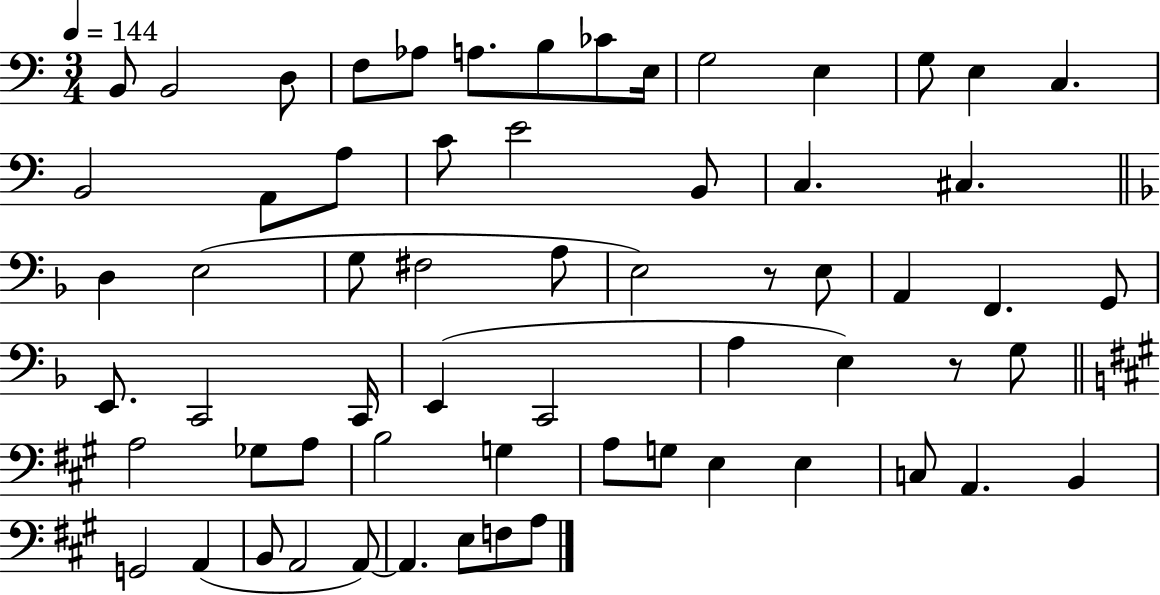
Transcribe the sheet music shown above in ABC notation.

X:1
T:
M:3/4
L:1/8
Q:1/4=144
K:C clef=bass
B,, B,,4 D, | F, _A, =A,3/2 B, _C E,/2 | G,4 E,2 | G, E,2 C,3 |
B,,4 A,, A, | C E4 B,, | C,3 ^C,3 ||
K:F clef=bass
D,2 (E,4 | G, ^F,4 A, | E,4) z E, | A,,2 F,,3 G,, |
E,,3/2 C,,4 C,,/2 | (E,,2 C,,4 | A,2 E,2) z G, ||
K:A clef=bass
A,4 _G, A, | B,4 =G,2 | A, =G, E,2 E,2 | =C, A,,3 B,,2 |
=G,,4 (A,,2 | B,, A,,4 A,,-) | A,,3 E, =F, A, |]